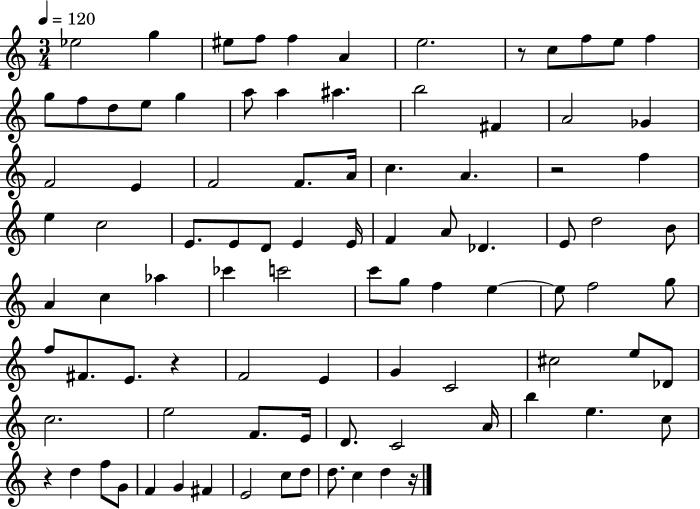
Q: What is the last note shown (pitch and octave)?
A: D5